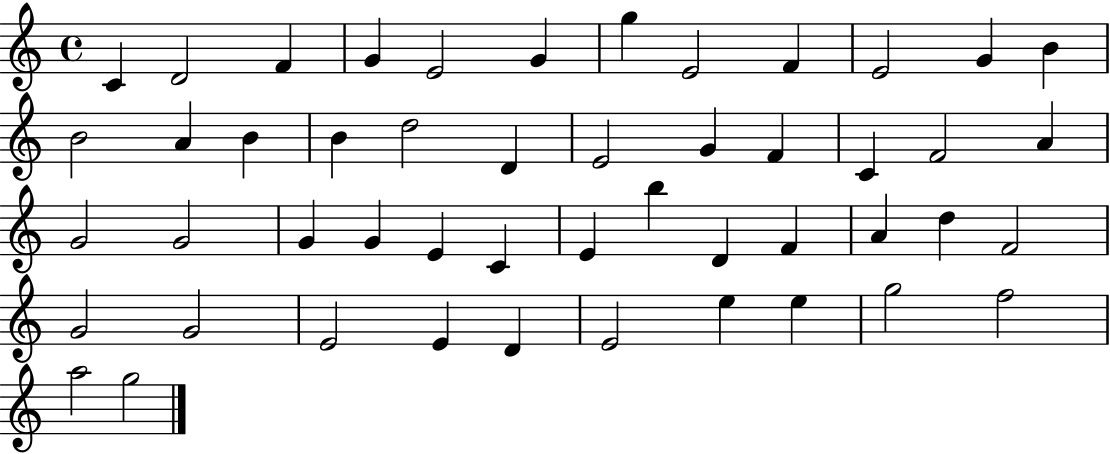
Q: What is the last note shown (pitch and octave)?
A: G5